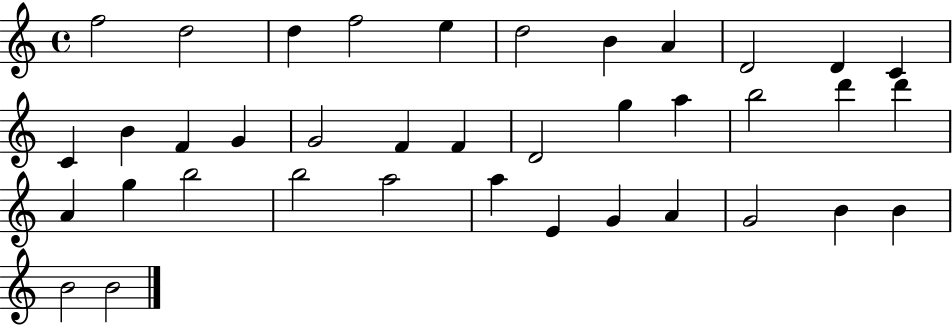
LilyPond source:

{
  \clef treble
  \time 4/4
  \defaultTimeSignature
  \key c \major
  f''2 d''2 | d''4 f''2 e''4 | d''2 b'4 a'4 | d'2 d'4 c'4 | \break c'4 b'4 f'4 g'4 | g'2 f'4 f'4 | d'2 g''4 a''4 | b''2 d'''4 d'''4 | \break a'4 g''4 b''2 | b''2 a''2 | a''4 e'4 g'4 a'4 | g'2 b'4 b'4 | \break b'2 b'2 | \bar "|."
}